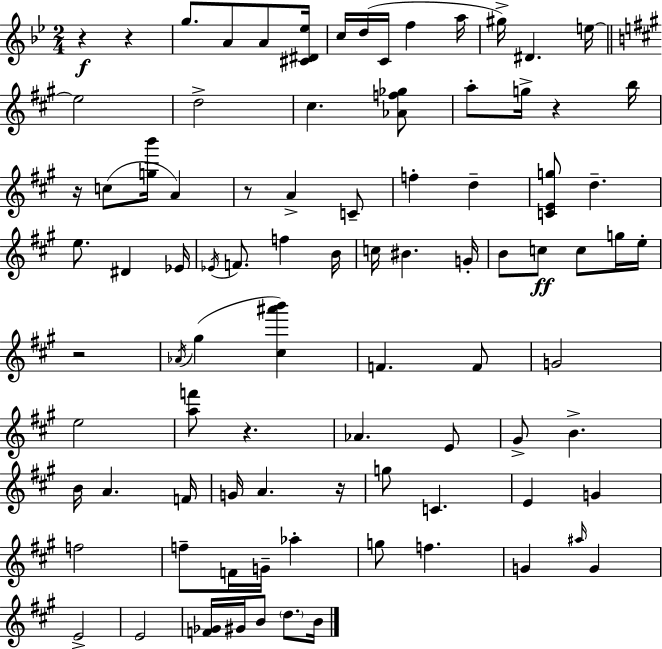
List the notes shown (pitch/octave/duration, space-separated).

R/q R/q G5/e. A4/e A4/e [C#4,D#4,Eb5]/s C5/s D5/s C4/s F5/q A5/s G#5/s D#4/q. E5/s E5/h D5/h C#5/q. [Ab4,F5,Gb5]/e A5/e G5/s R/q B5/s R/s C5/e [G5,B6]/s A4/q R/e A4/q C4/e F5/q D5/q [C4,E4,G5]/e D5/q. E5/e. D#4/q Eb4/s {Eb4/s} F4/e. F5/q B4/s C5/s B#4/q. G4/s B4/e C5/e C5/e G5/s E5/s R/h {Ab4/s} G#5/q [C#5,A#6,B6]/q F4/q. F4/e G4/h E5/h [A5,F6]/e R/q. Ab4/q. E4/e G#4/e B4/q. B4/s A4/q. F4/s G4/s A4/q. R/s G5/e C4/q. E4/q G4/q F5/h F5/e F4/s G4/s Ab5/q G5/e F5/q. G4/q {A#5/s} G4/q E4/h E4/h [F4,Gb4]/s G#4/s B4/e D5/e. B4/s